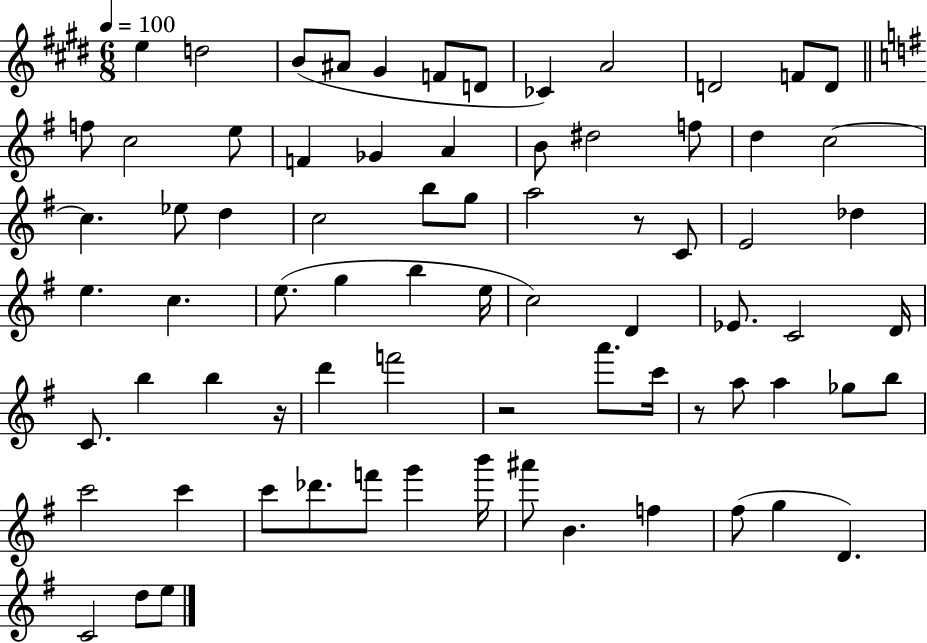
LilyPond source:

{
  \clef treble
  \numericTimeSignature
  \time 6/8
  \key e \major
  \tempo 4 = 100
  e''4 d''2 | b'8( ais'8 gis'4 f'8 d'8 | ces'4) a'2 | d'2 f'8 d'8 | \break \bar "||" \break \key g \major f''8 c''2 e''8 | f'4 ges'4 a'4 | b'8 dis''2 f''8 | d''4 c''2~ | \break c''4. ees''8 d''4 | c''2 b''8 g''8 | a''2 r8 c'8 | e'2 des''4 | \break e''4. c''4. | e''8.( g''4 b''4 e''16 | c''2) d'4 | ees'8. c'2 d'16 | \break c'8. b''4 b''4 r16 | d'''4 f'''2 | r2 a'''8. c'''16 | r8 a''8 a''4 ges''8 b''8 | \break c'''2 c'''4 | c'''8 des'''8. f'''8 g'''4 b'''16 | ais'''8 b'4. f''4 | fis''8( g''4 d'4.) | \break c'2 d''8 e''8 | \bar "|."
}